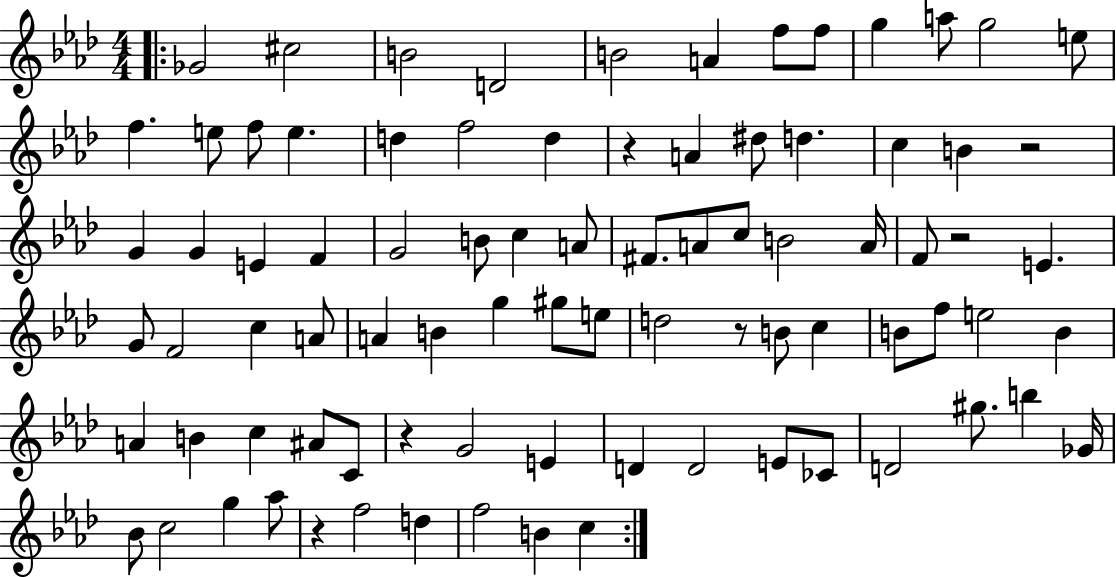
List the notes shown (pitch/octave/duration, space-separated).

Gb4/h C#5/h B4/h D4/h B4/h A4/q F5/e F5/e G5/q A5/e G5/h E5/e F5/q. E5/e F5/e E5/q. D5/q F5/h D5/q R/q A4/q D#5/e D5/q. C5/q B4/q R/h G4/q G4/q E4/q F4/q G4/h B4/e C5/q A4/e F#4/e. A4/e C5/e B4/h A4/s F4/e R/h E4/q. G4/e F4/h C5/q A4/e A4/q B4/q G5/q G#5/e E5/e D5/h R/e B4/e C5/q B4/e F5/e E5/h B4/q A4/q B4/q C5/q A#4/e C4/e R/q G4/h E4/q D4/q D4/h E4/e Cb4/e D4/h G#5/e. B5/q Gb4/s Bb4/e C5/h G5/q Ab5/e R/q F5/h D5/q F5/h B4/q C5/q